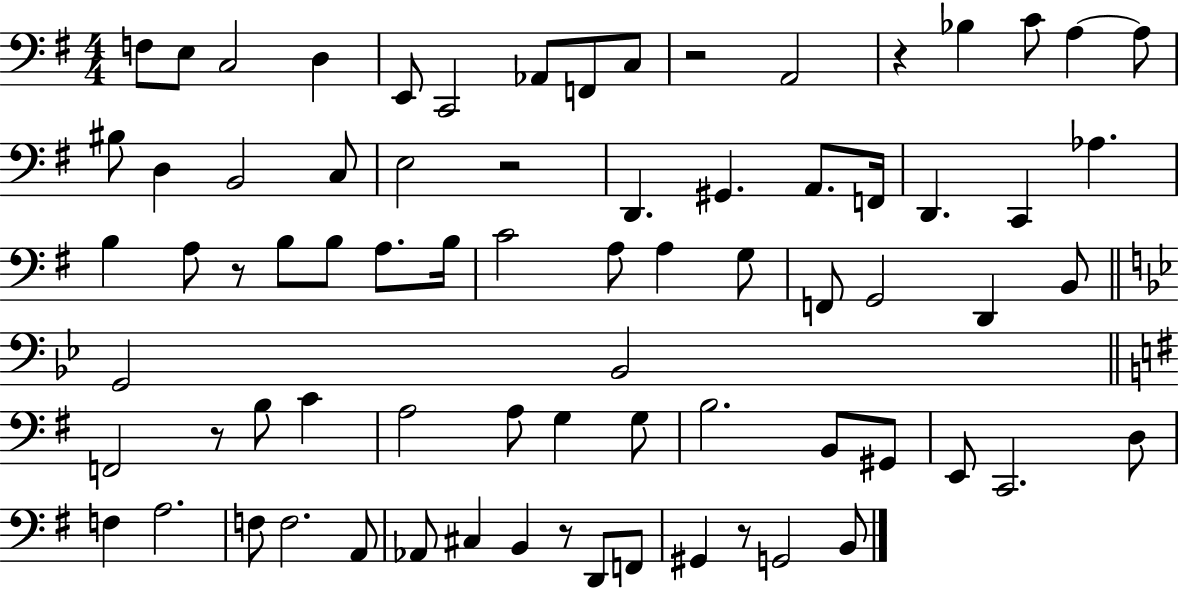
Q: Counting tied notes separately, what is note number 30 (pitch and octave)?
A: B3